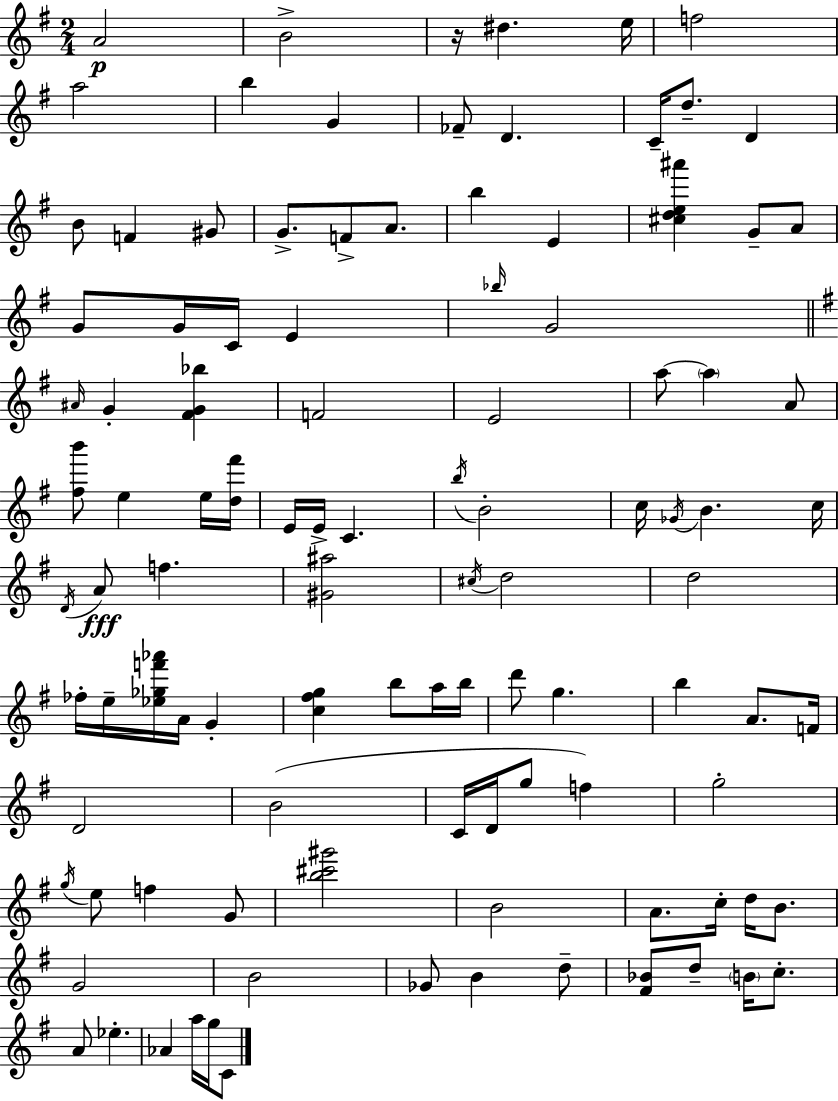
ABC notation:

X:1
T:
M:2/4
L:1/8
K:G
!p!A4 | !accent!B4 | z/2 ^d3 e/2 | =f4 |
a4 | b2 G2 | !tenuto!_F D3 | !tenuto!C/2 !tenuto!d3/2 D2 |
B =F2 ^G | !accent!G3/2 !accent!=F A3/2 | b2 E2 | [^cde^a']2 !tenuto!G =A |
G G/2 C/2 E2 | {_b/2} G4 ||
K:G
{^A/2} .G2 [FG_b]2 | =F4 | E4 | a- a2 A |
[fb'] e2 e/2 [df']/2 | E/2 !accent!E/2 C3 | {/b/2} .B4 | c/2 {/_G/2} B3 c/2 |
{/D/2} !fff!A =f3 | [^G^a]4 | {/^c/2} d4 | d4 |
._f/2 !tenuto!e/2 [_e_g=f'_a']/2 =A/2 .=G2 | [cfg]2 b a/2 b/2 | d' g3 | b2 A3/2 =F/2 |
D4 | (B4 | C/2 D/2 g =f2) | .g4 |
{/g/2} e =f2 G | [b^c'^g']4 | B4 | A3/2 .c/2 d/2 B3/2 |
G4 | B4 | _G B2 !tenuto!d | [F_B] !tenuto!d =B/2 .c3/2 |
A ._e3 | _A2 =a/2 g/2 C |]